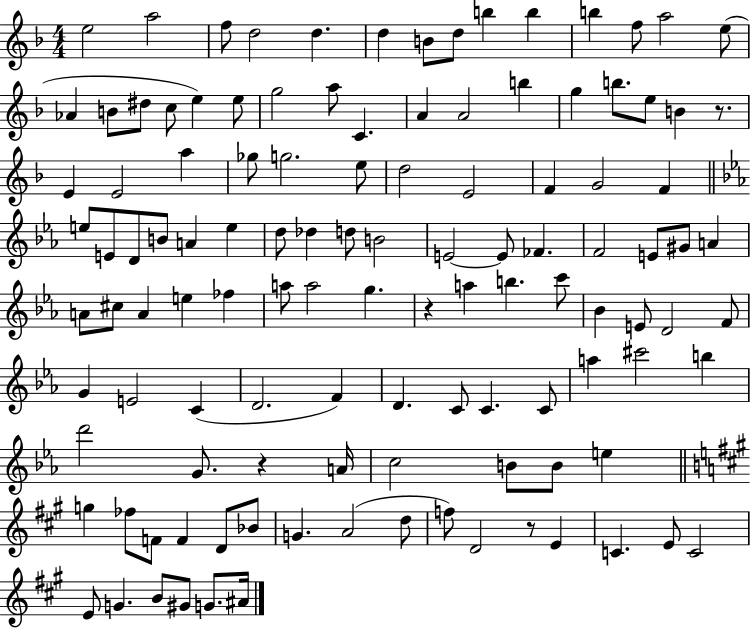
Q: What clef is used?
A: treble